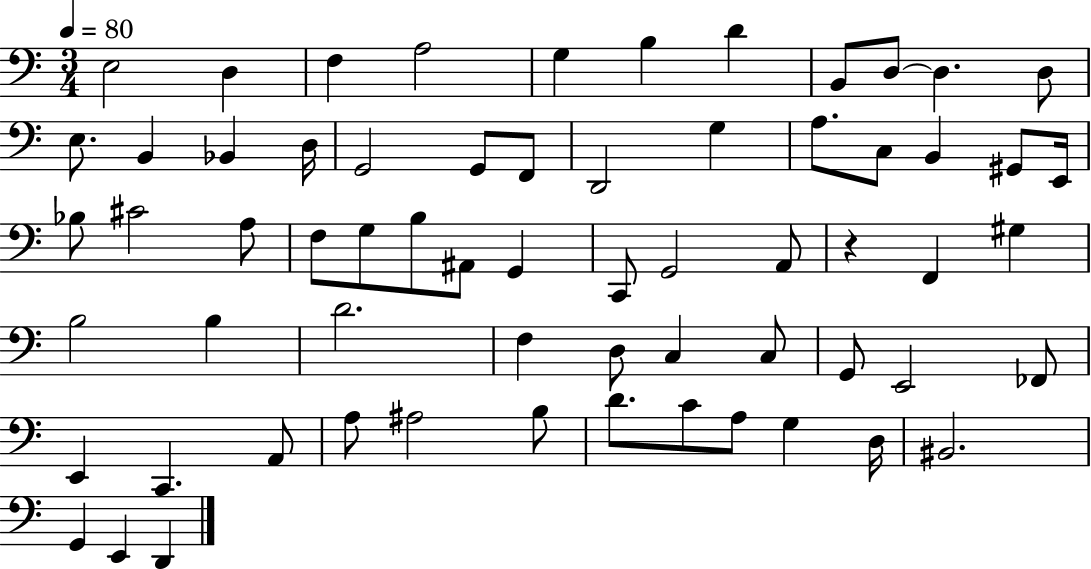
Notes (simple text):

E3/h D3/q F3/q A3/h G3/q B3/q D4/q B2/e D3/e D3/q. D3/e E3/e. B2/q Bb2/q D3/s G2/h G2/e F2/e D2/h G3/q A3/e. C3/e B2/q G#2/e E2/s Bb3/e C#4/h A3/e F3/e G3/e B3/e A#2/e G2/q C2/e G2/h A2/e R/q F2/q G#3/q B3/h B3/q D4/h. F3/q D3/e C3/q C3/e G2/e E2/h Fb2/e E2/q C2/q. A2/e A3/e A#3/h B3/e D4/e. C4/e A3/e G3/q D3/s B#2/h. G2/q E2/q D2/q